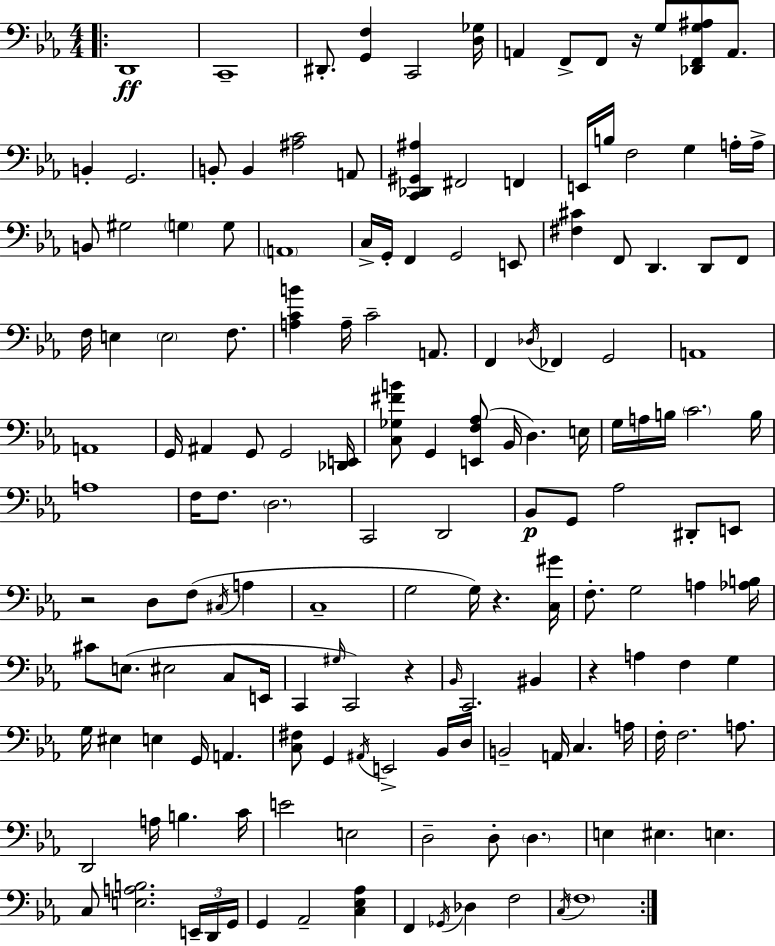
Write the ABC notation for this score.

X:1
T:
M:4/4
L:1/8
K:Cm clef=bass
|: !ff!D,,8 | !tenuto!C,,8 | .^D,,3/2 [G,,F,]2 C,,4 [=D,_G,]/2 | =A,,2 !accent!F,, F,, z/2 G, [_D,,F,,G,^A,] =A,,3/2 |
.=B,,2 G,,6 | .=B,, =B,,2 [^A,C]4 =A,, | [C,,_D,,^G,,^A,]2 ^F,,4 =F,,2 | =E,,/2 =B,/2 F,4 G,2 .=A,/2 !accent!=A,/2 |
=B,, ^G,4 =G,2 =G, | =A,,8 | !accent!C,/2 .G,,/2 F,,2 G,,4 =E,, | [^F,^C]2 =F,, D,,3 D,, =F,, |
F,/2 =E,2 =E,4 F,3/2 | [=A,C=B]2 !tenuto!=A,/2 !tenuto!C4 =A,,3/2 | F,,2 {/_D,/2} _F,,2 G,,4 | =A,,8 |
=A,,8 | G,,/2 ^A,,2 G,, G,,4 [_D,,=E,,]/2 | [C,_G,^F=B] =G,,2 ([=E,,=F,A,] _B,,/2 D,3) =E,/2 | G,/2 =A,/2 =B,/2 C6 =B,/2 |
=A,8 | F,/2 F,3/2 D,6 | C,,4 D,,4 | !p!B,, G,, A,4 .^D,, =E,, |
z4 D, (F, {/^C,/2} =A,2 | !tenuto!C,8 | G,4 G,/2) z3 [C,^G]/2 | .F,3/2 G,4 =A,2 [_A,=B,]/2 |
^C (=E,3/2 ^E,4 =C, =E,,/2 | C,,2 {^G,/2} C,,4) z2 | {B,,/2} C,,6 ^B,,2 | z2 =A,2 F,2 G,2 |
G,/2 ^E,2 =E,2 G,,/2 =A,,3 | [C,^F,] G,,2 {/^A,,/2} !accent!=E,,4 B,,/2 D,/2 | !tenuto!=B,,4 =A,,/2 C,3 =A,/2 | .F,/2 F,6 =A,3/2 |
D,,4 =A,/2 =B,3 C/2 | =E4 =E,4 | !tenuto!D,4 .D, D,3 | =E,2 ^E,3 =E,3 |
C, [=E,=A,=B,]6 (3!tenuto!=E,,/2 D,,/2 G,,/2 | G,,2 !tenuto!A,,4 [C,E,A,]2 | F,,2 {/_G,,/2} _D,2 F,4 | {/C,/2} F,8 :|